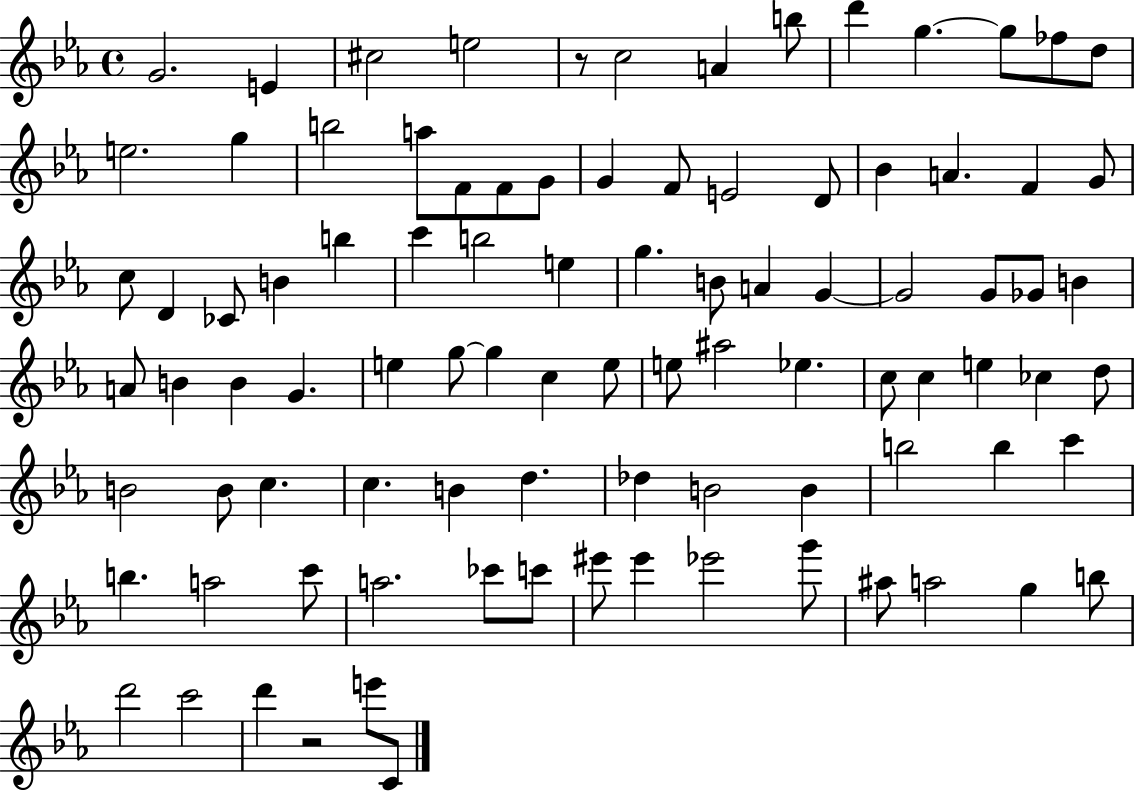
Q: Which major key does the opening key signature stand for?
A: Eb major